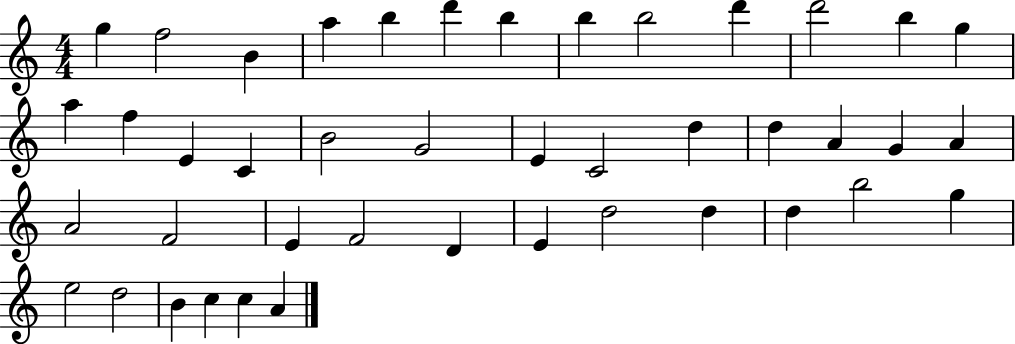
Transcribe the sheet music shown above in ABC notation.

X:1
T:
M:4/4
L:1/8
K:C
g2 f4 B2 | a2 b2 d'2 b2 | b2 b4 d'2 | d'4 b2 g2 |
a2 f2 E2 C2 | B4 G4 | E2 C4 d2 | d2 A2 G2 A2 |
A4 F4 | E2 F4 D2 | E2 d4 d2 | d2 b4 g2 |
e4 d4 | B2 c2 c2 A2 |]